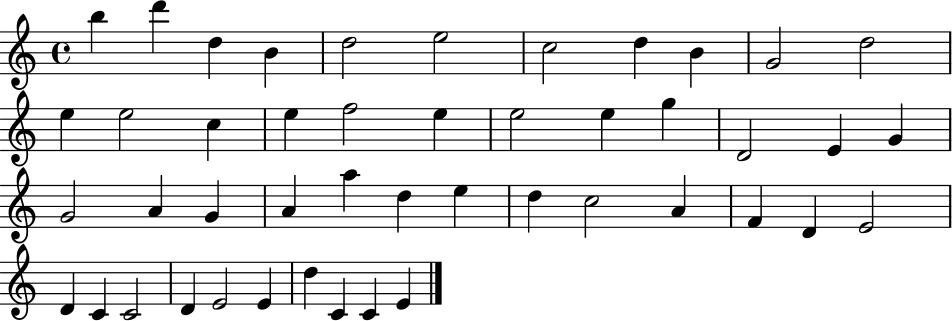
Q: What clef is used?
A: treble